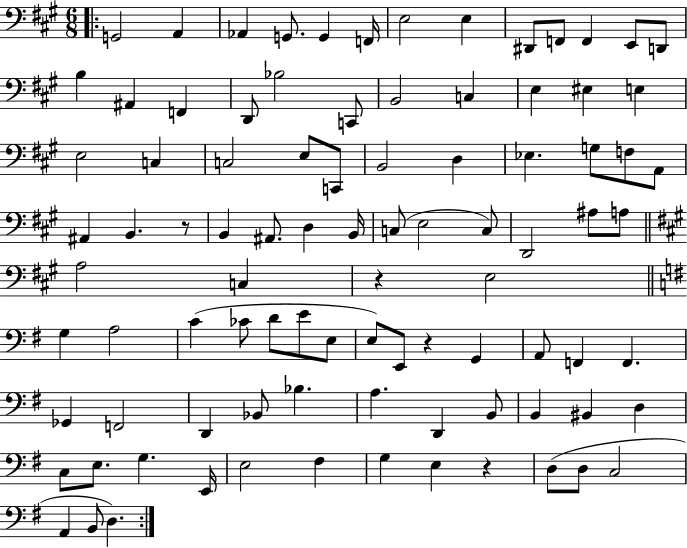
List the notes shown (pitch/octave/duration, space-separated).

G2/h A2/q Ab2/q G2/e. G2/q F2/s E3/h E3/q D#2/e F2/e F2/q E2/e D2/e B3/q A#2/q F2/q D2/e Bb3/h C2/e B2/h C3/q E3/q E#3/q E3/q E3/h C3/q C3/h E3/e C2/e B2/h D3/q Eb3/q. G3/e F3/e A2/e A#2/q B2/q. R/e B2/q A#2/e. D3/q B2/s C3/e E3/h C3/e D2/h A#3/e A3/e A3/h C3/q R/q E3/h G3/q A3/h C4/q Cb4/e D4/e E4/e E3/e E3/e E2/e R/q G2/q A2/e F2/q F2/q. Gb2/q F2/h D2/q Bb2/e Bb3/q. A3/q. D2/q B2/e B2/q B#2/q D3/q C3/e E3/e. G3/q. E2/s E3/h F#3/q G3/q E3/q R/q D3/e D3/e C3/h A2/q B2/e D3/q.